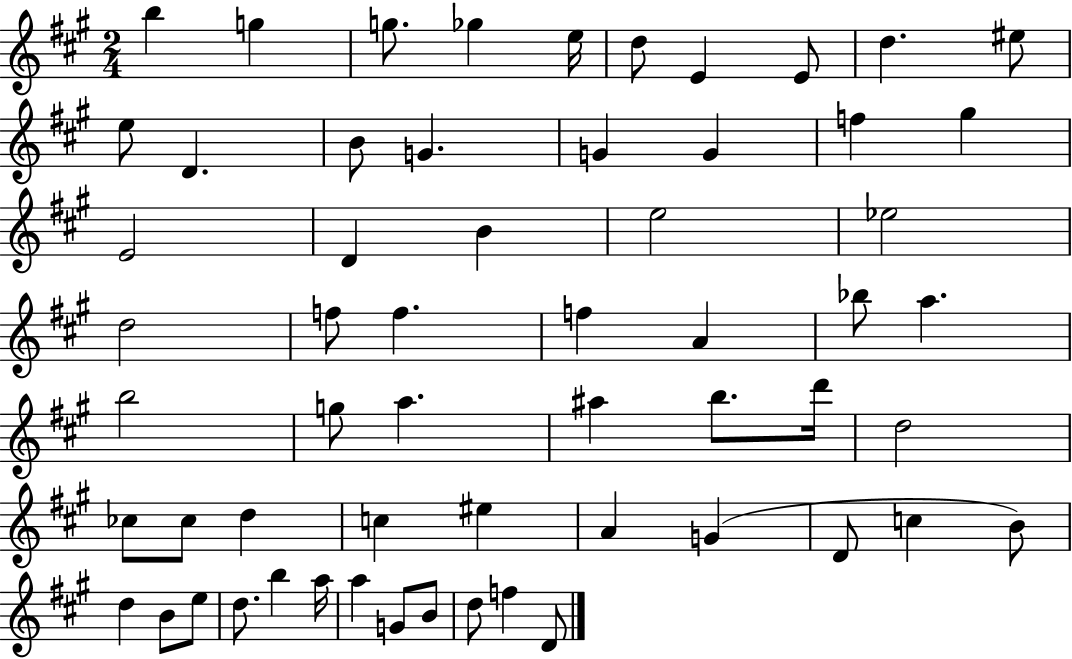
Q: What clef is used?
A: treble